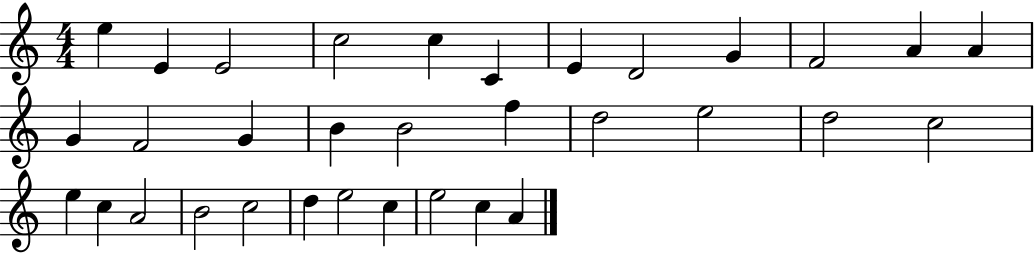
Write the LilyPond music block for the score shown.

{
  \clef treble
  \numericTimeSignature
  \time 4/4
  \key c \major
  e''4 e'4 e'2 | c''2 c''4 c'4 | e'4 d'2 g'4 | f'2 a'4 a'4 | \break g'4 f'2 g'4 | b'4 b'2 f''4 | d''2 e''2 | d''2 c''2 | \break e''4 c''4 a'2 | b'2 c''2 | d''4 e''2 c''4 | e''2 c''4 a'4 | \break \bar "|."
}